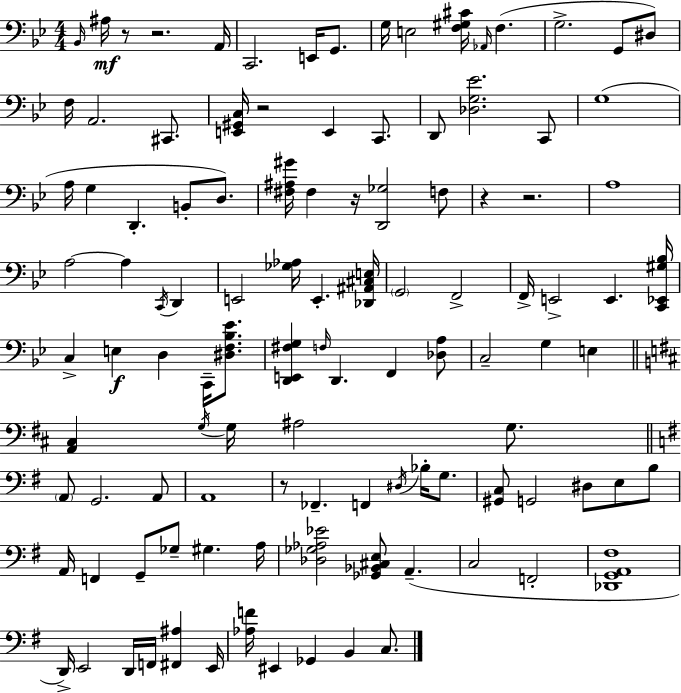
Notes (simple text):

{Bb2/s} A#3/s R/e R/h. A2/s C2/h. E2/s G2/e. G3/s E3/h [F3,G#3,C#4]/s {Ab2/s} F3/q. G3/h. G2/e D#3/e F3/s A2/h. C#2/e. [E2,G#2,C3]/s R/h E2/q C2/e. D2/e [Db3,G3,Eb4]/h. C2/e G3/w A3/s G3/q D2/q. B2/e D3/e. [F#3,A#3,G#4]/s F#3/q R/s [D2,Gb3]/h F3/e R/q R/h. A3/w A3/h A3/q {C2/s} D2/q E2/h [Gb3,Ab3]/s E2/q. [Db2,A#2,C#3,E3]/s G2/h F2/h F2/s E2/h E2/q. [C2,Eb2,G#3,Bb3]/s C3/q E3/q D3/q C2/s [D#3,F3,Bb3,Eb4]/e. [D2,E2,F#3,G3]/q {F3/s} D2/q. F2/q [Db3,A3]/e C3/h G3/q E3/q [A2,C#3]/q {G3/s} G3/s A#3/h G3/e. A2/e G2/h. A2/e A2/w R/e Fb2/q. F2/q {D#3/s} Bb3/s G3/e. [G#2,C3]/e G2/h D#3/e E3/e B3/e A2/s F2/q G2/e Gb3/e G#3/q. A3/s [Db3,Gb3,Ab3,Eb4]/h [Gb2,Bb2,C#3,E3]/e A2/q. C3/h F2/h [Db2,G2,A2,F#3]/w D2/s E2/h D2/s F2/s [F#2,A#3]/q E2/s [Ab3,F4]/s E#2/q Gb2/q B2/q C3/e.